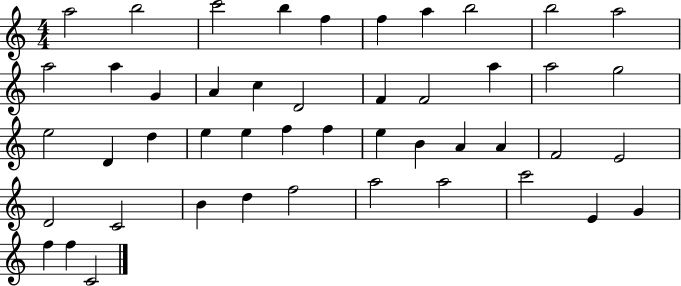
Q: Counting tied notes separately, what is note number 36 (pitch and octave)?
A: C4